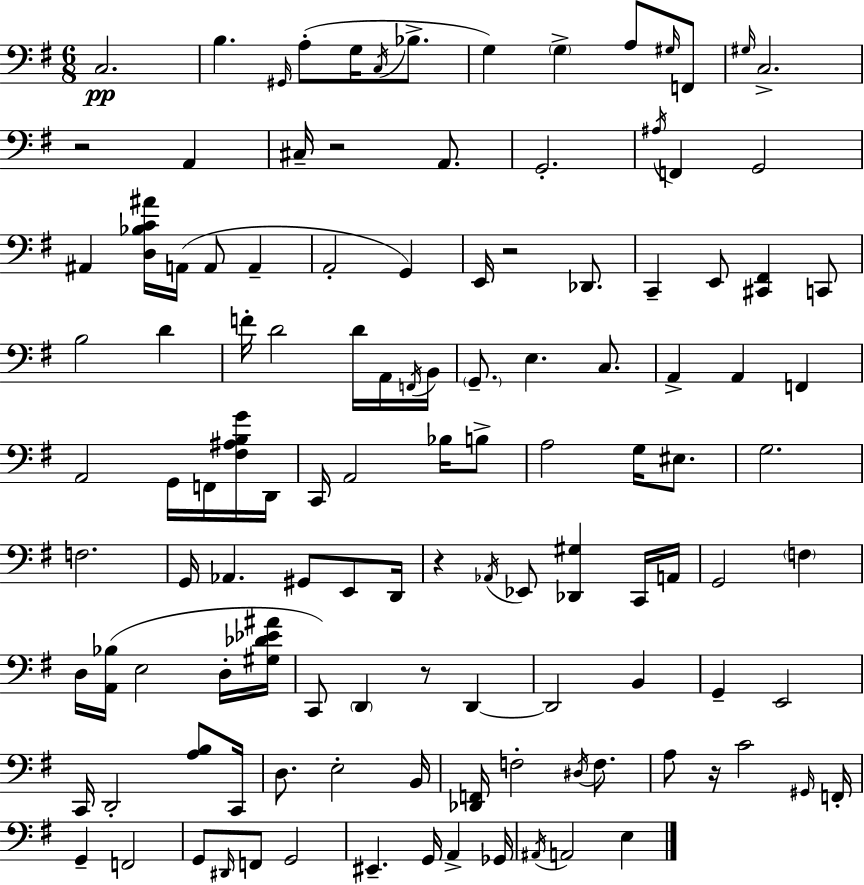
C3/h. B3/q. {G#2/s} A3/e G3/s {C3/s} Bb3/e. G3/q G3/q A3/e {G#3/s} F2/e {G#3/s} C3/h. R/h A2/q C#3/s R/h A2/e. G2/h. {A#3/s} F2/q G2/h A#2/q [D3,Bb3,C4,A#4]/s A2/s A2/e A2/q A2/h G2/q E2/s R/h Db2/e. C2/q E2/e [C#2,F#2]/q C2/e B3/h D4/q F4/s D4/h D4/s A2/s {F2/s} B2/s G2/e. E3/q. C3/e. A2/q A2/q F2/q A2/h G2/s F2/s [F#3,A#3,B3,G4]/s D2/s C2/s A2/h Bb3/s B3/e A3/h G3/s E#3/e. G3/h. F3/h. G2/s Ab2/q. G#2/e E2/e D2/s R/q {Ab2/s} Eb2/e [Db2,G#3]/q C2/s A2/s G2/h F3/q D3/s [A2,Bb3]/s E3/h D3/s [G#3,Db4,Eb4,A#4]/s C2/e D2/q R/e D2/q D2/h B2/q G2/q E2/h C2/s D2/h [A3,B3]/e C2/s D3/e. E3/h B2/s [Db2,F2]/s F3/h {D#3/s} F3/e. A3/e R/s C4/h {G#2/s} F2/s G2/q F2/h G2/e {D#2/s} F2/e G2/h E#2/q. G2/s A2/q Gb2/s {A#2/s} A2/h E3/q